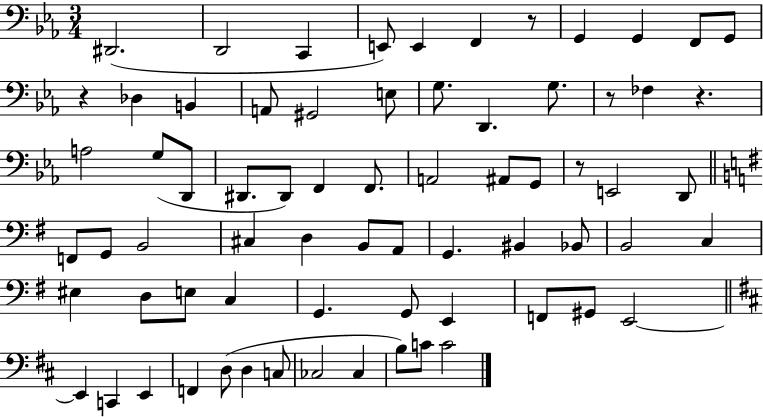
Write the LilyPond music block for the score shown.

{
  \clef bass
  \numericTimeSignature
  \time 3/4
  \key ees \major
  dis,2.( | d,2 c,4 | e,8) e,4 f,4 r8 | g,4 g,4 f,8 g,8 | \break r4 des4 b,4 | a,8 gis,2 e8 | g8. d,4. g8. | r8 fes4 r4. | \break a2 g8( d,8 | dis,8. dis,8) f,4 f,8. | a,2 ais,8 g,8 | r8 e,2 d,8 | \break \bar "||" \break \key e \minor f,8 g,8 b,2 | cis4 d4 b,8 a,8 | g,4. bis,4 bes,8 | b,2 c4 | \break eis4 d8 e8 c4 | g,4. g,8 e,4 | f,8 gis,8 e,2~ | \bar "||" \break \key d \major e,4 c,4 e,4 | f,4 d8( d4 c8 | ces2 ces4 | b8) c'8 c'2 | \break \bar "|."
}